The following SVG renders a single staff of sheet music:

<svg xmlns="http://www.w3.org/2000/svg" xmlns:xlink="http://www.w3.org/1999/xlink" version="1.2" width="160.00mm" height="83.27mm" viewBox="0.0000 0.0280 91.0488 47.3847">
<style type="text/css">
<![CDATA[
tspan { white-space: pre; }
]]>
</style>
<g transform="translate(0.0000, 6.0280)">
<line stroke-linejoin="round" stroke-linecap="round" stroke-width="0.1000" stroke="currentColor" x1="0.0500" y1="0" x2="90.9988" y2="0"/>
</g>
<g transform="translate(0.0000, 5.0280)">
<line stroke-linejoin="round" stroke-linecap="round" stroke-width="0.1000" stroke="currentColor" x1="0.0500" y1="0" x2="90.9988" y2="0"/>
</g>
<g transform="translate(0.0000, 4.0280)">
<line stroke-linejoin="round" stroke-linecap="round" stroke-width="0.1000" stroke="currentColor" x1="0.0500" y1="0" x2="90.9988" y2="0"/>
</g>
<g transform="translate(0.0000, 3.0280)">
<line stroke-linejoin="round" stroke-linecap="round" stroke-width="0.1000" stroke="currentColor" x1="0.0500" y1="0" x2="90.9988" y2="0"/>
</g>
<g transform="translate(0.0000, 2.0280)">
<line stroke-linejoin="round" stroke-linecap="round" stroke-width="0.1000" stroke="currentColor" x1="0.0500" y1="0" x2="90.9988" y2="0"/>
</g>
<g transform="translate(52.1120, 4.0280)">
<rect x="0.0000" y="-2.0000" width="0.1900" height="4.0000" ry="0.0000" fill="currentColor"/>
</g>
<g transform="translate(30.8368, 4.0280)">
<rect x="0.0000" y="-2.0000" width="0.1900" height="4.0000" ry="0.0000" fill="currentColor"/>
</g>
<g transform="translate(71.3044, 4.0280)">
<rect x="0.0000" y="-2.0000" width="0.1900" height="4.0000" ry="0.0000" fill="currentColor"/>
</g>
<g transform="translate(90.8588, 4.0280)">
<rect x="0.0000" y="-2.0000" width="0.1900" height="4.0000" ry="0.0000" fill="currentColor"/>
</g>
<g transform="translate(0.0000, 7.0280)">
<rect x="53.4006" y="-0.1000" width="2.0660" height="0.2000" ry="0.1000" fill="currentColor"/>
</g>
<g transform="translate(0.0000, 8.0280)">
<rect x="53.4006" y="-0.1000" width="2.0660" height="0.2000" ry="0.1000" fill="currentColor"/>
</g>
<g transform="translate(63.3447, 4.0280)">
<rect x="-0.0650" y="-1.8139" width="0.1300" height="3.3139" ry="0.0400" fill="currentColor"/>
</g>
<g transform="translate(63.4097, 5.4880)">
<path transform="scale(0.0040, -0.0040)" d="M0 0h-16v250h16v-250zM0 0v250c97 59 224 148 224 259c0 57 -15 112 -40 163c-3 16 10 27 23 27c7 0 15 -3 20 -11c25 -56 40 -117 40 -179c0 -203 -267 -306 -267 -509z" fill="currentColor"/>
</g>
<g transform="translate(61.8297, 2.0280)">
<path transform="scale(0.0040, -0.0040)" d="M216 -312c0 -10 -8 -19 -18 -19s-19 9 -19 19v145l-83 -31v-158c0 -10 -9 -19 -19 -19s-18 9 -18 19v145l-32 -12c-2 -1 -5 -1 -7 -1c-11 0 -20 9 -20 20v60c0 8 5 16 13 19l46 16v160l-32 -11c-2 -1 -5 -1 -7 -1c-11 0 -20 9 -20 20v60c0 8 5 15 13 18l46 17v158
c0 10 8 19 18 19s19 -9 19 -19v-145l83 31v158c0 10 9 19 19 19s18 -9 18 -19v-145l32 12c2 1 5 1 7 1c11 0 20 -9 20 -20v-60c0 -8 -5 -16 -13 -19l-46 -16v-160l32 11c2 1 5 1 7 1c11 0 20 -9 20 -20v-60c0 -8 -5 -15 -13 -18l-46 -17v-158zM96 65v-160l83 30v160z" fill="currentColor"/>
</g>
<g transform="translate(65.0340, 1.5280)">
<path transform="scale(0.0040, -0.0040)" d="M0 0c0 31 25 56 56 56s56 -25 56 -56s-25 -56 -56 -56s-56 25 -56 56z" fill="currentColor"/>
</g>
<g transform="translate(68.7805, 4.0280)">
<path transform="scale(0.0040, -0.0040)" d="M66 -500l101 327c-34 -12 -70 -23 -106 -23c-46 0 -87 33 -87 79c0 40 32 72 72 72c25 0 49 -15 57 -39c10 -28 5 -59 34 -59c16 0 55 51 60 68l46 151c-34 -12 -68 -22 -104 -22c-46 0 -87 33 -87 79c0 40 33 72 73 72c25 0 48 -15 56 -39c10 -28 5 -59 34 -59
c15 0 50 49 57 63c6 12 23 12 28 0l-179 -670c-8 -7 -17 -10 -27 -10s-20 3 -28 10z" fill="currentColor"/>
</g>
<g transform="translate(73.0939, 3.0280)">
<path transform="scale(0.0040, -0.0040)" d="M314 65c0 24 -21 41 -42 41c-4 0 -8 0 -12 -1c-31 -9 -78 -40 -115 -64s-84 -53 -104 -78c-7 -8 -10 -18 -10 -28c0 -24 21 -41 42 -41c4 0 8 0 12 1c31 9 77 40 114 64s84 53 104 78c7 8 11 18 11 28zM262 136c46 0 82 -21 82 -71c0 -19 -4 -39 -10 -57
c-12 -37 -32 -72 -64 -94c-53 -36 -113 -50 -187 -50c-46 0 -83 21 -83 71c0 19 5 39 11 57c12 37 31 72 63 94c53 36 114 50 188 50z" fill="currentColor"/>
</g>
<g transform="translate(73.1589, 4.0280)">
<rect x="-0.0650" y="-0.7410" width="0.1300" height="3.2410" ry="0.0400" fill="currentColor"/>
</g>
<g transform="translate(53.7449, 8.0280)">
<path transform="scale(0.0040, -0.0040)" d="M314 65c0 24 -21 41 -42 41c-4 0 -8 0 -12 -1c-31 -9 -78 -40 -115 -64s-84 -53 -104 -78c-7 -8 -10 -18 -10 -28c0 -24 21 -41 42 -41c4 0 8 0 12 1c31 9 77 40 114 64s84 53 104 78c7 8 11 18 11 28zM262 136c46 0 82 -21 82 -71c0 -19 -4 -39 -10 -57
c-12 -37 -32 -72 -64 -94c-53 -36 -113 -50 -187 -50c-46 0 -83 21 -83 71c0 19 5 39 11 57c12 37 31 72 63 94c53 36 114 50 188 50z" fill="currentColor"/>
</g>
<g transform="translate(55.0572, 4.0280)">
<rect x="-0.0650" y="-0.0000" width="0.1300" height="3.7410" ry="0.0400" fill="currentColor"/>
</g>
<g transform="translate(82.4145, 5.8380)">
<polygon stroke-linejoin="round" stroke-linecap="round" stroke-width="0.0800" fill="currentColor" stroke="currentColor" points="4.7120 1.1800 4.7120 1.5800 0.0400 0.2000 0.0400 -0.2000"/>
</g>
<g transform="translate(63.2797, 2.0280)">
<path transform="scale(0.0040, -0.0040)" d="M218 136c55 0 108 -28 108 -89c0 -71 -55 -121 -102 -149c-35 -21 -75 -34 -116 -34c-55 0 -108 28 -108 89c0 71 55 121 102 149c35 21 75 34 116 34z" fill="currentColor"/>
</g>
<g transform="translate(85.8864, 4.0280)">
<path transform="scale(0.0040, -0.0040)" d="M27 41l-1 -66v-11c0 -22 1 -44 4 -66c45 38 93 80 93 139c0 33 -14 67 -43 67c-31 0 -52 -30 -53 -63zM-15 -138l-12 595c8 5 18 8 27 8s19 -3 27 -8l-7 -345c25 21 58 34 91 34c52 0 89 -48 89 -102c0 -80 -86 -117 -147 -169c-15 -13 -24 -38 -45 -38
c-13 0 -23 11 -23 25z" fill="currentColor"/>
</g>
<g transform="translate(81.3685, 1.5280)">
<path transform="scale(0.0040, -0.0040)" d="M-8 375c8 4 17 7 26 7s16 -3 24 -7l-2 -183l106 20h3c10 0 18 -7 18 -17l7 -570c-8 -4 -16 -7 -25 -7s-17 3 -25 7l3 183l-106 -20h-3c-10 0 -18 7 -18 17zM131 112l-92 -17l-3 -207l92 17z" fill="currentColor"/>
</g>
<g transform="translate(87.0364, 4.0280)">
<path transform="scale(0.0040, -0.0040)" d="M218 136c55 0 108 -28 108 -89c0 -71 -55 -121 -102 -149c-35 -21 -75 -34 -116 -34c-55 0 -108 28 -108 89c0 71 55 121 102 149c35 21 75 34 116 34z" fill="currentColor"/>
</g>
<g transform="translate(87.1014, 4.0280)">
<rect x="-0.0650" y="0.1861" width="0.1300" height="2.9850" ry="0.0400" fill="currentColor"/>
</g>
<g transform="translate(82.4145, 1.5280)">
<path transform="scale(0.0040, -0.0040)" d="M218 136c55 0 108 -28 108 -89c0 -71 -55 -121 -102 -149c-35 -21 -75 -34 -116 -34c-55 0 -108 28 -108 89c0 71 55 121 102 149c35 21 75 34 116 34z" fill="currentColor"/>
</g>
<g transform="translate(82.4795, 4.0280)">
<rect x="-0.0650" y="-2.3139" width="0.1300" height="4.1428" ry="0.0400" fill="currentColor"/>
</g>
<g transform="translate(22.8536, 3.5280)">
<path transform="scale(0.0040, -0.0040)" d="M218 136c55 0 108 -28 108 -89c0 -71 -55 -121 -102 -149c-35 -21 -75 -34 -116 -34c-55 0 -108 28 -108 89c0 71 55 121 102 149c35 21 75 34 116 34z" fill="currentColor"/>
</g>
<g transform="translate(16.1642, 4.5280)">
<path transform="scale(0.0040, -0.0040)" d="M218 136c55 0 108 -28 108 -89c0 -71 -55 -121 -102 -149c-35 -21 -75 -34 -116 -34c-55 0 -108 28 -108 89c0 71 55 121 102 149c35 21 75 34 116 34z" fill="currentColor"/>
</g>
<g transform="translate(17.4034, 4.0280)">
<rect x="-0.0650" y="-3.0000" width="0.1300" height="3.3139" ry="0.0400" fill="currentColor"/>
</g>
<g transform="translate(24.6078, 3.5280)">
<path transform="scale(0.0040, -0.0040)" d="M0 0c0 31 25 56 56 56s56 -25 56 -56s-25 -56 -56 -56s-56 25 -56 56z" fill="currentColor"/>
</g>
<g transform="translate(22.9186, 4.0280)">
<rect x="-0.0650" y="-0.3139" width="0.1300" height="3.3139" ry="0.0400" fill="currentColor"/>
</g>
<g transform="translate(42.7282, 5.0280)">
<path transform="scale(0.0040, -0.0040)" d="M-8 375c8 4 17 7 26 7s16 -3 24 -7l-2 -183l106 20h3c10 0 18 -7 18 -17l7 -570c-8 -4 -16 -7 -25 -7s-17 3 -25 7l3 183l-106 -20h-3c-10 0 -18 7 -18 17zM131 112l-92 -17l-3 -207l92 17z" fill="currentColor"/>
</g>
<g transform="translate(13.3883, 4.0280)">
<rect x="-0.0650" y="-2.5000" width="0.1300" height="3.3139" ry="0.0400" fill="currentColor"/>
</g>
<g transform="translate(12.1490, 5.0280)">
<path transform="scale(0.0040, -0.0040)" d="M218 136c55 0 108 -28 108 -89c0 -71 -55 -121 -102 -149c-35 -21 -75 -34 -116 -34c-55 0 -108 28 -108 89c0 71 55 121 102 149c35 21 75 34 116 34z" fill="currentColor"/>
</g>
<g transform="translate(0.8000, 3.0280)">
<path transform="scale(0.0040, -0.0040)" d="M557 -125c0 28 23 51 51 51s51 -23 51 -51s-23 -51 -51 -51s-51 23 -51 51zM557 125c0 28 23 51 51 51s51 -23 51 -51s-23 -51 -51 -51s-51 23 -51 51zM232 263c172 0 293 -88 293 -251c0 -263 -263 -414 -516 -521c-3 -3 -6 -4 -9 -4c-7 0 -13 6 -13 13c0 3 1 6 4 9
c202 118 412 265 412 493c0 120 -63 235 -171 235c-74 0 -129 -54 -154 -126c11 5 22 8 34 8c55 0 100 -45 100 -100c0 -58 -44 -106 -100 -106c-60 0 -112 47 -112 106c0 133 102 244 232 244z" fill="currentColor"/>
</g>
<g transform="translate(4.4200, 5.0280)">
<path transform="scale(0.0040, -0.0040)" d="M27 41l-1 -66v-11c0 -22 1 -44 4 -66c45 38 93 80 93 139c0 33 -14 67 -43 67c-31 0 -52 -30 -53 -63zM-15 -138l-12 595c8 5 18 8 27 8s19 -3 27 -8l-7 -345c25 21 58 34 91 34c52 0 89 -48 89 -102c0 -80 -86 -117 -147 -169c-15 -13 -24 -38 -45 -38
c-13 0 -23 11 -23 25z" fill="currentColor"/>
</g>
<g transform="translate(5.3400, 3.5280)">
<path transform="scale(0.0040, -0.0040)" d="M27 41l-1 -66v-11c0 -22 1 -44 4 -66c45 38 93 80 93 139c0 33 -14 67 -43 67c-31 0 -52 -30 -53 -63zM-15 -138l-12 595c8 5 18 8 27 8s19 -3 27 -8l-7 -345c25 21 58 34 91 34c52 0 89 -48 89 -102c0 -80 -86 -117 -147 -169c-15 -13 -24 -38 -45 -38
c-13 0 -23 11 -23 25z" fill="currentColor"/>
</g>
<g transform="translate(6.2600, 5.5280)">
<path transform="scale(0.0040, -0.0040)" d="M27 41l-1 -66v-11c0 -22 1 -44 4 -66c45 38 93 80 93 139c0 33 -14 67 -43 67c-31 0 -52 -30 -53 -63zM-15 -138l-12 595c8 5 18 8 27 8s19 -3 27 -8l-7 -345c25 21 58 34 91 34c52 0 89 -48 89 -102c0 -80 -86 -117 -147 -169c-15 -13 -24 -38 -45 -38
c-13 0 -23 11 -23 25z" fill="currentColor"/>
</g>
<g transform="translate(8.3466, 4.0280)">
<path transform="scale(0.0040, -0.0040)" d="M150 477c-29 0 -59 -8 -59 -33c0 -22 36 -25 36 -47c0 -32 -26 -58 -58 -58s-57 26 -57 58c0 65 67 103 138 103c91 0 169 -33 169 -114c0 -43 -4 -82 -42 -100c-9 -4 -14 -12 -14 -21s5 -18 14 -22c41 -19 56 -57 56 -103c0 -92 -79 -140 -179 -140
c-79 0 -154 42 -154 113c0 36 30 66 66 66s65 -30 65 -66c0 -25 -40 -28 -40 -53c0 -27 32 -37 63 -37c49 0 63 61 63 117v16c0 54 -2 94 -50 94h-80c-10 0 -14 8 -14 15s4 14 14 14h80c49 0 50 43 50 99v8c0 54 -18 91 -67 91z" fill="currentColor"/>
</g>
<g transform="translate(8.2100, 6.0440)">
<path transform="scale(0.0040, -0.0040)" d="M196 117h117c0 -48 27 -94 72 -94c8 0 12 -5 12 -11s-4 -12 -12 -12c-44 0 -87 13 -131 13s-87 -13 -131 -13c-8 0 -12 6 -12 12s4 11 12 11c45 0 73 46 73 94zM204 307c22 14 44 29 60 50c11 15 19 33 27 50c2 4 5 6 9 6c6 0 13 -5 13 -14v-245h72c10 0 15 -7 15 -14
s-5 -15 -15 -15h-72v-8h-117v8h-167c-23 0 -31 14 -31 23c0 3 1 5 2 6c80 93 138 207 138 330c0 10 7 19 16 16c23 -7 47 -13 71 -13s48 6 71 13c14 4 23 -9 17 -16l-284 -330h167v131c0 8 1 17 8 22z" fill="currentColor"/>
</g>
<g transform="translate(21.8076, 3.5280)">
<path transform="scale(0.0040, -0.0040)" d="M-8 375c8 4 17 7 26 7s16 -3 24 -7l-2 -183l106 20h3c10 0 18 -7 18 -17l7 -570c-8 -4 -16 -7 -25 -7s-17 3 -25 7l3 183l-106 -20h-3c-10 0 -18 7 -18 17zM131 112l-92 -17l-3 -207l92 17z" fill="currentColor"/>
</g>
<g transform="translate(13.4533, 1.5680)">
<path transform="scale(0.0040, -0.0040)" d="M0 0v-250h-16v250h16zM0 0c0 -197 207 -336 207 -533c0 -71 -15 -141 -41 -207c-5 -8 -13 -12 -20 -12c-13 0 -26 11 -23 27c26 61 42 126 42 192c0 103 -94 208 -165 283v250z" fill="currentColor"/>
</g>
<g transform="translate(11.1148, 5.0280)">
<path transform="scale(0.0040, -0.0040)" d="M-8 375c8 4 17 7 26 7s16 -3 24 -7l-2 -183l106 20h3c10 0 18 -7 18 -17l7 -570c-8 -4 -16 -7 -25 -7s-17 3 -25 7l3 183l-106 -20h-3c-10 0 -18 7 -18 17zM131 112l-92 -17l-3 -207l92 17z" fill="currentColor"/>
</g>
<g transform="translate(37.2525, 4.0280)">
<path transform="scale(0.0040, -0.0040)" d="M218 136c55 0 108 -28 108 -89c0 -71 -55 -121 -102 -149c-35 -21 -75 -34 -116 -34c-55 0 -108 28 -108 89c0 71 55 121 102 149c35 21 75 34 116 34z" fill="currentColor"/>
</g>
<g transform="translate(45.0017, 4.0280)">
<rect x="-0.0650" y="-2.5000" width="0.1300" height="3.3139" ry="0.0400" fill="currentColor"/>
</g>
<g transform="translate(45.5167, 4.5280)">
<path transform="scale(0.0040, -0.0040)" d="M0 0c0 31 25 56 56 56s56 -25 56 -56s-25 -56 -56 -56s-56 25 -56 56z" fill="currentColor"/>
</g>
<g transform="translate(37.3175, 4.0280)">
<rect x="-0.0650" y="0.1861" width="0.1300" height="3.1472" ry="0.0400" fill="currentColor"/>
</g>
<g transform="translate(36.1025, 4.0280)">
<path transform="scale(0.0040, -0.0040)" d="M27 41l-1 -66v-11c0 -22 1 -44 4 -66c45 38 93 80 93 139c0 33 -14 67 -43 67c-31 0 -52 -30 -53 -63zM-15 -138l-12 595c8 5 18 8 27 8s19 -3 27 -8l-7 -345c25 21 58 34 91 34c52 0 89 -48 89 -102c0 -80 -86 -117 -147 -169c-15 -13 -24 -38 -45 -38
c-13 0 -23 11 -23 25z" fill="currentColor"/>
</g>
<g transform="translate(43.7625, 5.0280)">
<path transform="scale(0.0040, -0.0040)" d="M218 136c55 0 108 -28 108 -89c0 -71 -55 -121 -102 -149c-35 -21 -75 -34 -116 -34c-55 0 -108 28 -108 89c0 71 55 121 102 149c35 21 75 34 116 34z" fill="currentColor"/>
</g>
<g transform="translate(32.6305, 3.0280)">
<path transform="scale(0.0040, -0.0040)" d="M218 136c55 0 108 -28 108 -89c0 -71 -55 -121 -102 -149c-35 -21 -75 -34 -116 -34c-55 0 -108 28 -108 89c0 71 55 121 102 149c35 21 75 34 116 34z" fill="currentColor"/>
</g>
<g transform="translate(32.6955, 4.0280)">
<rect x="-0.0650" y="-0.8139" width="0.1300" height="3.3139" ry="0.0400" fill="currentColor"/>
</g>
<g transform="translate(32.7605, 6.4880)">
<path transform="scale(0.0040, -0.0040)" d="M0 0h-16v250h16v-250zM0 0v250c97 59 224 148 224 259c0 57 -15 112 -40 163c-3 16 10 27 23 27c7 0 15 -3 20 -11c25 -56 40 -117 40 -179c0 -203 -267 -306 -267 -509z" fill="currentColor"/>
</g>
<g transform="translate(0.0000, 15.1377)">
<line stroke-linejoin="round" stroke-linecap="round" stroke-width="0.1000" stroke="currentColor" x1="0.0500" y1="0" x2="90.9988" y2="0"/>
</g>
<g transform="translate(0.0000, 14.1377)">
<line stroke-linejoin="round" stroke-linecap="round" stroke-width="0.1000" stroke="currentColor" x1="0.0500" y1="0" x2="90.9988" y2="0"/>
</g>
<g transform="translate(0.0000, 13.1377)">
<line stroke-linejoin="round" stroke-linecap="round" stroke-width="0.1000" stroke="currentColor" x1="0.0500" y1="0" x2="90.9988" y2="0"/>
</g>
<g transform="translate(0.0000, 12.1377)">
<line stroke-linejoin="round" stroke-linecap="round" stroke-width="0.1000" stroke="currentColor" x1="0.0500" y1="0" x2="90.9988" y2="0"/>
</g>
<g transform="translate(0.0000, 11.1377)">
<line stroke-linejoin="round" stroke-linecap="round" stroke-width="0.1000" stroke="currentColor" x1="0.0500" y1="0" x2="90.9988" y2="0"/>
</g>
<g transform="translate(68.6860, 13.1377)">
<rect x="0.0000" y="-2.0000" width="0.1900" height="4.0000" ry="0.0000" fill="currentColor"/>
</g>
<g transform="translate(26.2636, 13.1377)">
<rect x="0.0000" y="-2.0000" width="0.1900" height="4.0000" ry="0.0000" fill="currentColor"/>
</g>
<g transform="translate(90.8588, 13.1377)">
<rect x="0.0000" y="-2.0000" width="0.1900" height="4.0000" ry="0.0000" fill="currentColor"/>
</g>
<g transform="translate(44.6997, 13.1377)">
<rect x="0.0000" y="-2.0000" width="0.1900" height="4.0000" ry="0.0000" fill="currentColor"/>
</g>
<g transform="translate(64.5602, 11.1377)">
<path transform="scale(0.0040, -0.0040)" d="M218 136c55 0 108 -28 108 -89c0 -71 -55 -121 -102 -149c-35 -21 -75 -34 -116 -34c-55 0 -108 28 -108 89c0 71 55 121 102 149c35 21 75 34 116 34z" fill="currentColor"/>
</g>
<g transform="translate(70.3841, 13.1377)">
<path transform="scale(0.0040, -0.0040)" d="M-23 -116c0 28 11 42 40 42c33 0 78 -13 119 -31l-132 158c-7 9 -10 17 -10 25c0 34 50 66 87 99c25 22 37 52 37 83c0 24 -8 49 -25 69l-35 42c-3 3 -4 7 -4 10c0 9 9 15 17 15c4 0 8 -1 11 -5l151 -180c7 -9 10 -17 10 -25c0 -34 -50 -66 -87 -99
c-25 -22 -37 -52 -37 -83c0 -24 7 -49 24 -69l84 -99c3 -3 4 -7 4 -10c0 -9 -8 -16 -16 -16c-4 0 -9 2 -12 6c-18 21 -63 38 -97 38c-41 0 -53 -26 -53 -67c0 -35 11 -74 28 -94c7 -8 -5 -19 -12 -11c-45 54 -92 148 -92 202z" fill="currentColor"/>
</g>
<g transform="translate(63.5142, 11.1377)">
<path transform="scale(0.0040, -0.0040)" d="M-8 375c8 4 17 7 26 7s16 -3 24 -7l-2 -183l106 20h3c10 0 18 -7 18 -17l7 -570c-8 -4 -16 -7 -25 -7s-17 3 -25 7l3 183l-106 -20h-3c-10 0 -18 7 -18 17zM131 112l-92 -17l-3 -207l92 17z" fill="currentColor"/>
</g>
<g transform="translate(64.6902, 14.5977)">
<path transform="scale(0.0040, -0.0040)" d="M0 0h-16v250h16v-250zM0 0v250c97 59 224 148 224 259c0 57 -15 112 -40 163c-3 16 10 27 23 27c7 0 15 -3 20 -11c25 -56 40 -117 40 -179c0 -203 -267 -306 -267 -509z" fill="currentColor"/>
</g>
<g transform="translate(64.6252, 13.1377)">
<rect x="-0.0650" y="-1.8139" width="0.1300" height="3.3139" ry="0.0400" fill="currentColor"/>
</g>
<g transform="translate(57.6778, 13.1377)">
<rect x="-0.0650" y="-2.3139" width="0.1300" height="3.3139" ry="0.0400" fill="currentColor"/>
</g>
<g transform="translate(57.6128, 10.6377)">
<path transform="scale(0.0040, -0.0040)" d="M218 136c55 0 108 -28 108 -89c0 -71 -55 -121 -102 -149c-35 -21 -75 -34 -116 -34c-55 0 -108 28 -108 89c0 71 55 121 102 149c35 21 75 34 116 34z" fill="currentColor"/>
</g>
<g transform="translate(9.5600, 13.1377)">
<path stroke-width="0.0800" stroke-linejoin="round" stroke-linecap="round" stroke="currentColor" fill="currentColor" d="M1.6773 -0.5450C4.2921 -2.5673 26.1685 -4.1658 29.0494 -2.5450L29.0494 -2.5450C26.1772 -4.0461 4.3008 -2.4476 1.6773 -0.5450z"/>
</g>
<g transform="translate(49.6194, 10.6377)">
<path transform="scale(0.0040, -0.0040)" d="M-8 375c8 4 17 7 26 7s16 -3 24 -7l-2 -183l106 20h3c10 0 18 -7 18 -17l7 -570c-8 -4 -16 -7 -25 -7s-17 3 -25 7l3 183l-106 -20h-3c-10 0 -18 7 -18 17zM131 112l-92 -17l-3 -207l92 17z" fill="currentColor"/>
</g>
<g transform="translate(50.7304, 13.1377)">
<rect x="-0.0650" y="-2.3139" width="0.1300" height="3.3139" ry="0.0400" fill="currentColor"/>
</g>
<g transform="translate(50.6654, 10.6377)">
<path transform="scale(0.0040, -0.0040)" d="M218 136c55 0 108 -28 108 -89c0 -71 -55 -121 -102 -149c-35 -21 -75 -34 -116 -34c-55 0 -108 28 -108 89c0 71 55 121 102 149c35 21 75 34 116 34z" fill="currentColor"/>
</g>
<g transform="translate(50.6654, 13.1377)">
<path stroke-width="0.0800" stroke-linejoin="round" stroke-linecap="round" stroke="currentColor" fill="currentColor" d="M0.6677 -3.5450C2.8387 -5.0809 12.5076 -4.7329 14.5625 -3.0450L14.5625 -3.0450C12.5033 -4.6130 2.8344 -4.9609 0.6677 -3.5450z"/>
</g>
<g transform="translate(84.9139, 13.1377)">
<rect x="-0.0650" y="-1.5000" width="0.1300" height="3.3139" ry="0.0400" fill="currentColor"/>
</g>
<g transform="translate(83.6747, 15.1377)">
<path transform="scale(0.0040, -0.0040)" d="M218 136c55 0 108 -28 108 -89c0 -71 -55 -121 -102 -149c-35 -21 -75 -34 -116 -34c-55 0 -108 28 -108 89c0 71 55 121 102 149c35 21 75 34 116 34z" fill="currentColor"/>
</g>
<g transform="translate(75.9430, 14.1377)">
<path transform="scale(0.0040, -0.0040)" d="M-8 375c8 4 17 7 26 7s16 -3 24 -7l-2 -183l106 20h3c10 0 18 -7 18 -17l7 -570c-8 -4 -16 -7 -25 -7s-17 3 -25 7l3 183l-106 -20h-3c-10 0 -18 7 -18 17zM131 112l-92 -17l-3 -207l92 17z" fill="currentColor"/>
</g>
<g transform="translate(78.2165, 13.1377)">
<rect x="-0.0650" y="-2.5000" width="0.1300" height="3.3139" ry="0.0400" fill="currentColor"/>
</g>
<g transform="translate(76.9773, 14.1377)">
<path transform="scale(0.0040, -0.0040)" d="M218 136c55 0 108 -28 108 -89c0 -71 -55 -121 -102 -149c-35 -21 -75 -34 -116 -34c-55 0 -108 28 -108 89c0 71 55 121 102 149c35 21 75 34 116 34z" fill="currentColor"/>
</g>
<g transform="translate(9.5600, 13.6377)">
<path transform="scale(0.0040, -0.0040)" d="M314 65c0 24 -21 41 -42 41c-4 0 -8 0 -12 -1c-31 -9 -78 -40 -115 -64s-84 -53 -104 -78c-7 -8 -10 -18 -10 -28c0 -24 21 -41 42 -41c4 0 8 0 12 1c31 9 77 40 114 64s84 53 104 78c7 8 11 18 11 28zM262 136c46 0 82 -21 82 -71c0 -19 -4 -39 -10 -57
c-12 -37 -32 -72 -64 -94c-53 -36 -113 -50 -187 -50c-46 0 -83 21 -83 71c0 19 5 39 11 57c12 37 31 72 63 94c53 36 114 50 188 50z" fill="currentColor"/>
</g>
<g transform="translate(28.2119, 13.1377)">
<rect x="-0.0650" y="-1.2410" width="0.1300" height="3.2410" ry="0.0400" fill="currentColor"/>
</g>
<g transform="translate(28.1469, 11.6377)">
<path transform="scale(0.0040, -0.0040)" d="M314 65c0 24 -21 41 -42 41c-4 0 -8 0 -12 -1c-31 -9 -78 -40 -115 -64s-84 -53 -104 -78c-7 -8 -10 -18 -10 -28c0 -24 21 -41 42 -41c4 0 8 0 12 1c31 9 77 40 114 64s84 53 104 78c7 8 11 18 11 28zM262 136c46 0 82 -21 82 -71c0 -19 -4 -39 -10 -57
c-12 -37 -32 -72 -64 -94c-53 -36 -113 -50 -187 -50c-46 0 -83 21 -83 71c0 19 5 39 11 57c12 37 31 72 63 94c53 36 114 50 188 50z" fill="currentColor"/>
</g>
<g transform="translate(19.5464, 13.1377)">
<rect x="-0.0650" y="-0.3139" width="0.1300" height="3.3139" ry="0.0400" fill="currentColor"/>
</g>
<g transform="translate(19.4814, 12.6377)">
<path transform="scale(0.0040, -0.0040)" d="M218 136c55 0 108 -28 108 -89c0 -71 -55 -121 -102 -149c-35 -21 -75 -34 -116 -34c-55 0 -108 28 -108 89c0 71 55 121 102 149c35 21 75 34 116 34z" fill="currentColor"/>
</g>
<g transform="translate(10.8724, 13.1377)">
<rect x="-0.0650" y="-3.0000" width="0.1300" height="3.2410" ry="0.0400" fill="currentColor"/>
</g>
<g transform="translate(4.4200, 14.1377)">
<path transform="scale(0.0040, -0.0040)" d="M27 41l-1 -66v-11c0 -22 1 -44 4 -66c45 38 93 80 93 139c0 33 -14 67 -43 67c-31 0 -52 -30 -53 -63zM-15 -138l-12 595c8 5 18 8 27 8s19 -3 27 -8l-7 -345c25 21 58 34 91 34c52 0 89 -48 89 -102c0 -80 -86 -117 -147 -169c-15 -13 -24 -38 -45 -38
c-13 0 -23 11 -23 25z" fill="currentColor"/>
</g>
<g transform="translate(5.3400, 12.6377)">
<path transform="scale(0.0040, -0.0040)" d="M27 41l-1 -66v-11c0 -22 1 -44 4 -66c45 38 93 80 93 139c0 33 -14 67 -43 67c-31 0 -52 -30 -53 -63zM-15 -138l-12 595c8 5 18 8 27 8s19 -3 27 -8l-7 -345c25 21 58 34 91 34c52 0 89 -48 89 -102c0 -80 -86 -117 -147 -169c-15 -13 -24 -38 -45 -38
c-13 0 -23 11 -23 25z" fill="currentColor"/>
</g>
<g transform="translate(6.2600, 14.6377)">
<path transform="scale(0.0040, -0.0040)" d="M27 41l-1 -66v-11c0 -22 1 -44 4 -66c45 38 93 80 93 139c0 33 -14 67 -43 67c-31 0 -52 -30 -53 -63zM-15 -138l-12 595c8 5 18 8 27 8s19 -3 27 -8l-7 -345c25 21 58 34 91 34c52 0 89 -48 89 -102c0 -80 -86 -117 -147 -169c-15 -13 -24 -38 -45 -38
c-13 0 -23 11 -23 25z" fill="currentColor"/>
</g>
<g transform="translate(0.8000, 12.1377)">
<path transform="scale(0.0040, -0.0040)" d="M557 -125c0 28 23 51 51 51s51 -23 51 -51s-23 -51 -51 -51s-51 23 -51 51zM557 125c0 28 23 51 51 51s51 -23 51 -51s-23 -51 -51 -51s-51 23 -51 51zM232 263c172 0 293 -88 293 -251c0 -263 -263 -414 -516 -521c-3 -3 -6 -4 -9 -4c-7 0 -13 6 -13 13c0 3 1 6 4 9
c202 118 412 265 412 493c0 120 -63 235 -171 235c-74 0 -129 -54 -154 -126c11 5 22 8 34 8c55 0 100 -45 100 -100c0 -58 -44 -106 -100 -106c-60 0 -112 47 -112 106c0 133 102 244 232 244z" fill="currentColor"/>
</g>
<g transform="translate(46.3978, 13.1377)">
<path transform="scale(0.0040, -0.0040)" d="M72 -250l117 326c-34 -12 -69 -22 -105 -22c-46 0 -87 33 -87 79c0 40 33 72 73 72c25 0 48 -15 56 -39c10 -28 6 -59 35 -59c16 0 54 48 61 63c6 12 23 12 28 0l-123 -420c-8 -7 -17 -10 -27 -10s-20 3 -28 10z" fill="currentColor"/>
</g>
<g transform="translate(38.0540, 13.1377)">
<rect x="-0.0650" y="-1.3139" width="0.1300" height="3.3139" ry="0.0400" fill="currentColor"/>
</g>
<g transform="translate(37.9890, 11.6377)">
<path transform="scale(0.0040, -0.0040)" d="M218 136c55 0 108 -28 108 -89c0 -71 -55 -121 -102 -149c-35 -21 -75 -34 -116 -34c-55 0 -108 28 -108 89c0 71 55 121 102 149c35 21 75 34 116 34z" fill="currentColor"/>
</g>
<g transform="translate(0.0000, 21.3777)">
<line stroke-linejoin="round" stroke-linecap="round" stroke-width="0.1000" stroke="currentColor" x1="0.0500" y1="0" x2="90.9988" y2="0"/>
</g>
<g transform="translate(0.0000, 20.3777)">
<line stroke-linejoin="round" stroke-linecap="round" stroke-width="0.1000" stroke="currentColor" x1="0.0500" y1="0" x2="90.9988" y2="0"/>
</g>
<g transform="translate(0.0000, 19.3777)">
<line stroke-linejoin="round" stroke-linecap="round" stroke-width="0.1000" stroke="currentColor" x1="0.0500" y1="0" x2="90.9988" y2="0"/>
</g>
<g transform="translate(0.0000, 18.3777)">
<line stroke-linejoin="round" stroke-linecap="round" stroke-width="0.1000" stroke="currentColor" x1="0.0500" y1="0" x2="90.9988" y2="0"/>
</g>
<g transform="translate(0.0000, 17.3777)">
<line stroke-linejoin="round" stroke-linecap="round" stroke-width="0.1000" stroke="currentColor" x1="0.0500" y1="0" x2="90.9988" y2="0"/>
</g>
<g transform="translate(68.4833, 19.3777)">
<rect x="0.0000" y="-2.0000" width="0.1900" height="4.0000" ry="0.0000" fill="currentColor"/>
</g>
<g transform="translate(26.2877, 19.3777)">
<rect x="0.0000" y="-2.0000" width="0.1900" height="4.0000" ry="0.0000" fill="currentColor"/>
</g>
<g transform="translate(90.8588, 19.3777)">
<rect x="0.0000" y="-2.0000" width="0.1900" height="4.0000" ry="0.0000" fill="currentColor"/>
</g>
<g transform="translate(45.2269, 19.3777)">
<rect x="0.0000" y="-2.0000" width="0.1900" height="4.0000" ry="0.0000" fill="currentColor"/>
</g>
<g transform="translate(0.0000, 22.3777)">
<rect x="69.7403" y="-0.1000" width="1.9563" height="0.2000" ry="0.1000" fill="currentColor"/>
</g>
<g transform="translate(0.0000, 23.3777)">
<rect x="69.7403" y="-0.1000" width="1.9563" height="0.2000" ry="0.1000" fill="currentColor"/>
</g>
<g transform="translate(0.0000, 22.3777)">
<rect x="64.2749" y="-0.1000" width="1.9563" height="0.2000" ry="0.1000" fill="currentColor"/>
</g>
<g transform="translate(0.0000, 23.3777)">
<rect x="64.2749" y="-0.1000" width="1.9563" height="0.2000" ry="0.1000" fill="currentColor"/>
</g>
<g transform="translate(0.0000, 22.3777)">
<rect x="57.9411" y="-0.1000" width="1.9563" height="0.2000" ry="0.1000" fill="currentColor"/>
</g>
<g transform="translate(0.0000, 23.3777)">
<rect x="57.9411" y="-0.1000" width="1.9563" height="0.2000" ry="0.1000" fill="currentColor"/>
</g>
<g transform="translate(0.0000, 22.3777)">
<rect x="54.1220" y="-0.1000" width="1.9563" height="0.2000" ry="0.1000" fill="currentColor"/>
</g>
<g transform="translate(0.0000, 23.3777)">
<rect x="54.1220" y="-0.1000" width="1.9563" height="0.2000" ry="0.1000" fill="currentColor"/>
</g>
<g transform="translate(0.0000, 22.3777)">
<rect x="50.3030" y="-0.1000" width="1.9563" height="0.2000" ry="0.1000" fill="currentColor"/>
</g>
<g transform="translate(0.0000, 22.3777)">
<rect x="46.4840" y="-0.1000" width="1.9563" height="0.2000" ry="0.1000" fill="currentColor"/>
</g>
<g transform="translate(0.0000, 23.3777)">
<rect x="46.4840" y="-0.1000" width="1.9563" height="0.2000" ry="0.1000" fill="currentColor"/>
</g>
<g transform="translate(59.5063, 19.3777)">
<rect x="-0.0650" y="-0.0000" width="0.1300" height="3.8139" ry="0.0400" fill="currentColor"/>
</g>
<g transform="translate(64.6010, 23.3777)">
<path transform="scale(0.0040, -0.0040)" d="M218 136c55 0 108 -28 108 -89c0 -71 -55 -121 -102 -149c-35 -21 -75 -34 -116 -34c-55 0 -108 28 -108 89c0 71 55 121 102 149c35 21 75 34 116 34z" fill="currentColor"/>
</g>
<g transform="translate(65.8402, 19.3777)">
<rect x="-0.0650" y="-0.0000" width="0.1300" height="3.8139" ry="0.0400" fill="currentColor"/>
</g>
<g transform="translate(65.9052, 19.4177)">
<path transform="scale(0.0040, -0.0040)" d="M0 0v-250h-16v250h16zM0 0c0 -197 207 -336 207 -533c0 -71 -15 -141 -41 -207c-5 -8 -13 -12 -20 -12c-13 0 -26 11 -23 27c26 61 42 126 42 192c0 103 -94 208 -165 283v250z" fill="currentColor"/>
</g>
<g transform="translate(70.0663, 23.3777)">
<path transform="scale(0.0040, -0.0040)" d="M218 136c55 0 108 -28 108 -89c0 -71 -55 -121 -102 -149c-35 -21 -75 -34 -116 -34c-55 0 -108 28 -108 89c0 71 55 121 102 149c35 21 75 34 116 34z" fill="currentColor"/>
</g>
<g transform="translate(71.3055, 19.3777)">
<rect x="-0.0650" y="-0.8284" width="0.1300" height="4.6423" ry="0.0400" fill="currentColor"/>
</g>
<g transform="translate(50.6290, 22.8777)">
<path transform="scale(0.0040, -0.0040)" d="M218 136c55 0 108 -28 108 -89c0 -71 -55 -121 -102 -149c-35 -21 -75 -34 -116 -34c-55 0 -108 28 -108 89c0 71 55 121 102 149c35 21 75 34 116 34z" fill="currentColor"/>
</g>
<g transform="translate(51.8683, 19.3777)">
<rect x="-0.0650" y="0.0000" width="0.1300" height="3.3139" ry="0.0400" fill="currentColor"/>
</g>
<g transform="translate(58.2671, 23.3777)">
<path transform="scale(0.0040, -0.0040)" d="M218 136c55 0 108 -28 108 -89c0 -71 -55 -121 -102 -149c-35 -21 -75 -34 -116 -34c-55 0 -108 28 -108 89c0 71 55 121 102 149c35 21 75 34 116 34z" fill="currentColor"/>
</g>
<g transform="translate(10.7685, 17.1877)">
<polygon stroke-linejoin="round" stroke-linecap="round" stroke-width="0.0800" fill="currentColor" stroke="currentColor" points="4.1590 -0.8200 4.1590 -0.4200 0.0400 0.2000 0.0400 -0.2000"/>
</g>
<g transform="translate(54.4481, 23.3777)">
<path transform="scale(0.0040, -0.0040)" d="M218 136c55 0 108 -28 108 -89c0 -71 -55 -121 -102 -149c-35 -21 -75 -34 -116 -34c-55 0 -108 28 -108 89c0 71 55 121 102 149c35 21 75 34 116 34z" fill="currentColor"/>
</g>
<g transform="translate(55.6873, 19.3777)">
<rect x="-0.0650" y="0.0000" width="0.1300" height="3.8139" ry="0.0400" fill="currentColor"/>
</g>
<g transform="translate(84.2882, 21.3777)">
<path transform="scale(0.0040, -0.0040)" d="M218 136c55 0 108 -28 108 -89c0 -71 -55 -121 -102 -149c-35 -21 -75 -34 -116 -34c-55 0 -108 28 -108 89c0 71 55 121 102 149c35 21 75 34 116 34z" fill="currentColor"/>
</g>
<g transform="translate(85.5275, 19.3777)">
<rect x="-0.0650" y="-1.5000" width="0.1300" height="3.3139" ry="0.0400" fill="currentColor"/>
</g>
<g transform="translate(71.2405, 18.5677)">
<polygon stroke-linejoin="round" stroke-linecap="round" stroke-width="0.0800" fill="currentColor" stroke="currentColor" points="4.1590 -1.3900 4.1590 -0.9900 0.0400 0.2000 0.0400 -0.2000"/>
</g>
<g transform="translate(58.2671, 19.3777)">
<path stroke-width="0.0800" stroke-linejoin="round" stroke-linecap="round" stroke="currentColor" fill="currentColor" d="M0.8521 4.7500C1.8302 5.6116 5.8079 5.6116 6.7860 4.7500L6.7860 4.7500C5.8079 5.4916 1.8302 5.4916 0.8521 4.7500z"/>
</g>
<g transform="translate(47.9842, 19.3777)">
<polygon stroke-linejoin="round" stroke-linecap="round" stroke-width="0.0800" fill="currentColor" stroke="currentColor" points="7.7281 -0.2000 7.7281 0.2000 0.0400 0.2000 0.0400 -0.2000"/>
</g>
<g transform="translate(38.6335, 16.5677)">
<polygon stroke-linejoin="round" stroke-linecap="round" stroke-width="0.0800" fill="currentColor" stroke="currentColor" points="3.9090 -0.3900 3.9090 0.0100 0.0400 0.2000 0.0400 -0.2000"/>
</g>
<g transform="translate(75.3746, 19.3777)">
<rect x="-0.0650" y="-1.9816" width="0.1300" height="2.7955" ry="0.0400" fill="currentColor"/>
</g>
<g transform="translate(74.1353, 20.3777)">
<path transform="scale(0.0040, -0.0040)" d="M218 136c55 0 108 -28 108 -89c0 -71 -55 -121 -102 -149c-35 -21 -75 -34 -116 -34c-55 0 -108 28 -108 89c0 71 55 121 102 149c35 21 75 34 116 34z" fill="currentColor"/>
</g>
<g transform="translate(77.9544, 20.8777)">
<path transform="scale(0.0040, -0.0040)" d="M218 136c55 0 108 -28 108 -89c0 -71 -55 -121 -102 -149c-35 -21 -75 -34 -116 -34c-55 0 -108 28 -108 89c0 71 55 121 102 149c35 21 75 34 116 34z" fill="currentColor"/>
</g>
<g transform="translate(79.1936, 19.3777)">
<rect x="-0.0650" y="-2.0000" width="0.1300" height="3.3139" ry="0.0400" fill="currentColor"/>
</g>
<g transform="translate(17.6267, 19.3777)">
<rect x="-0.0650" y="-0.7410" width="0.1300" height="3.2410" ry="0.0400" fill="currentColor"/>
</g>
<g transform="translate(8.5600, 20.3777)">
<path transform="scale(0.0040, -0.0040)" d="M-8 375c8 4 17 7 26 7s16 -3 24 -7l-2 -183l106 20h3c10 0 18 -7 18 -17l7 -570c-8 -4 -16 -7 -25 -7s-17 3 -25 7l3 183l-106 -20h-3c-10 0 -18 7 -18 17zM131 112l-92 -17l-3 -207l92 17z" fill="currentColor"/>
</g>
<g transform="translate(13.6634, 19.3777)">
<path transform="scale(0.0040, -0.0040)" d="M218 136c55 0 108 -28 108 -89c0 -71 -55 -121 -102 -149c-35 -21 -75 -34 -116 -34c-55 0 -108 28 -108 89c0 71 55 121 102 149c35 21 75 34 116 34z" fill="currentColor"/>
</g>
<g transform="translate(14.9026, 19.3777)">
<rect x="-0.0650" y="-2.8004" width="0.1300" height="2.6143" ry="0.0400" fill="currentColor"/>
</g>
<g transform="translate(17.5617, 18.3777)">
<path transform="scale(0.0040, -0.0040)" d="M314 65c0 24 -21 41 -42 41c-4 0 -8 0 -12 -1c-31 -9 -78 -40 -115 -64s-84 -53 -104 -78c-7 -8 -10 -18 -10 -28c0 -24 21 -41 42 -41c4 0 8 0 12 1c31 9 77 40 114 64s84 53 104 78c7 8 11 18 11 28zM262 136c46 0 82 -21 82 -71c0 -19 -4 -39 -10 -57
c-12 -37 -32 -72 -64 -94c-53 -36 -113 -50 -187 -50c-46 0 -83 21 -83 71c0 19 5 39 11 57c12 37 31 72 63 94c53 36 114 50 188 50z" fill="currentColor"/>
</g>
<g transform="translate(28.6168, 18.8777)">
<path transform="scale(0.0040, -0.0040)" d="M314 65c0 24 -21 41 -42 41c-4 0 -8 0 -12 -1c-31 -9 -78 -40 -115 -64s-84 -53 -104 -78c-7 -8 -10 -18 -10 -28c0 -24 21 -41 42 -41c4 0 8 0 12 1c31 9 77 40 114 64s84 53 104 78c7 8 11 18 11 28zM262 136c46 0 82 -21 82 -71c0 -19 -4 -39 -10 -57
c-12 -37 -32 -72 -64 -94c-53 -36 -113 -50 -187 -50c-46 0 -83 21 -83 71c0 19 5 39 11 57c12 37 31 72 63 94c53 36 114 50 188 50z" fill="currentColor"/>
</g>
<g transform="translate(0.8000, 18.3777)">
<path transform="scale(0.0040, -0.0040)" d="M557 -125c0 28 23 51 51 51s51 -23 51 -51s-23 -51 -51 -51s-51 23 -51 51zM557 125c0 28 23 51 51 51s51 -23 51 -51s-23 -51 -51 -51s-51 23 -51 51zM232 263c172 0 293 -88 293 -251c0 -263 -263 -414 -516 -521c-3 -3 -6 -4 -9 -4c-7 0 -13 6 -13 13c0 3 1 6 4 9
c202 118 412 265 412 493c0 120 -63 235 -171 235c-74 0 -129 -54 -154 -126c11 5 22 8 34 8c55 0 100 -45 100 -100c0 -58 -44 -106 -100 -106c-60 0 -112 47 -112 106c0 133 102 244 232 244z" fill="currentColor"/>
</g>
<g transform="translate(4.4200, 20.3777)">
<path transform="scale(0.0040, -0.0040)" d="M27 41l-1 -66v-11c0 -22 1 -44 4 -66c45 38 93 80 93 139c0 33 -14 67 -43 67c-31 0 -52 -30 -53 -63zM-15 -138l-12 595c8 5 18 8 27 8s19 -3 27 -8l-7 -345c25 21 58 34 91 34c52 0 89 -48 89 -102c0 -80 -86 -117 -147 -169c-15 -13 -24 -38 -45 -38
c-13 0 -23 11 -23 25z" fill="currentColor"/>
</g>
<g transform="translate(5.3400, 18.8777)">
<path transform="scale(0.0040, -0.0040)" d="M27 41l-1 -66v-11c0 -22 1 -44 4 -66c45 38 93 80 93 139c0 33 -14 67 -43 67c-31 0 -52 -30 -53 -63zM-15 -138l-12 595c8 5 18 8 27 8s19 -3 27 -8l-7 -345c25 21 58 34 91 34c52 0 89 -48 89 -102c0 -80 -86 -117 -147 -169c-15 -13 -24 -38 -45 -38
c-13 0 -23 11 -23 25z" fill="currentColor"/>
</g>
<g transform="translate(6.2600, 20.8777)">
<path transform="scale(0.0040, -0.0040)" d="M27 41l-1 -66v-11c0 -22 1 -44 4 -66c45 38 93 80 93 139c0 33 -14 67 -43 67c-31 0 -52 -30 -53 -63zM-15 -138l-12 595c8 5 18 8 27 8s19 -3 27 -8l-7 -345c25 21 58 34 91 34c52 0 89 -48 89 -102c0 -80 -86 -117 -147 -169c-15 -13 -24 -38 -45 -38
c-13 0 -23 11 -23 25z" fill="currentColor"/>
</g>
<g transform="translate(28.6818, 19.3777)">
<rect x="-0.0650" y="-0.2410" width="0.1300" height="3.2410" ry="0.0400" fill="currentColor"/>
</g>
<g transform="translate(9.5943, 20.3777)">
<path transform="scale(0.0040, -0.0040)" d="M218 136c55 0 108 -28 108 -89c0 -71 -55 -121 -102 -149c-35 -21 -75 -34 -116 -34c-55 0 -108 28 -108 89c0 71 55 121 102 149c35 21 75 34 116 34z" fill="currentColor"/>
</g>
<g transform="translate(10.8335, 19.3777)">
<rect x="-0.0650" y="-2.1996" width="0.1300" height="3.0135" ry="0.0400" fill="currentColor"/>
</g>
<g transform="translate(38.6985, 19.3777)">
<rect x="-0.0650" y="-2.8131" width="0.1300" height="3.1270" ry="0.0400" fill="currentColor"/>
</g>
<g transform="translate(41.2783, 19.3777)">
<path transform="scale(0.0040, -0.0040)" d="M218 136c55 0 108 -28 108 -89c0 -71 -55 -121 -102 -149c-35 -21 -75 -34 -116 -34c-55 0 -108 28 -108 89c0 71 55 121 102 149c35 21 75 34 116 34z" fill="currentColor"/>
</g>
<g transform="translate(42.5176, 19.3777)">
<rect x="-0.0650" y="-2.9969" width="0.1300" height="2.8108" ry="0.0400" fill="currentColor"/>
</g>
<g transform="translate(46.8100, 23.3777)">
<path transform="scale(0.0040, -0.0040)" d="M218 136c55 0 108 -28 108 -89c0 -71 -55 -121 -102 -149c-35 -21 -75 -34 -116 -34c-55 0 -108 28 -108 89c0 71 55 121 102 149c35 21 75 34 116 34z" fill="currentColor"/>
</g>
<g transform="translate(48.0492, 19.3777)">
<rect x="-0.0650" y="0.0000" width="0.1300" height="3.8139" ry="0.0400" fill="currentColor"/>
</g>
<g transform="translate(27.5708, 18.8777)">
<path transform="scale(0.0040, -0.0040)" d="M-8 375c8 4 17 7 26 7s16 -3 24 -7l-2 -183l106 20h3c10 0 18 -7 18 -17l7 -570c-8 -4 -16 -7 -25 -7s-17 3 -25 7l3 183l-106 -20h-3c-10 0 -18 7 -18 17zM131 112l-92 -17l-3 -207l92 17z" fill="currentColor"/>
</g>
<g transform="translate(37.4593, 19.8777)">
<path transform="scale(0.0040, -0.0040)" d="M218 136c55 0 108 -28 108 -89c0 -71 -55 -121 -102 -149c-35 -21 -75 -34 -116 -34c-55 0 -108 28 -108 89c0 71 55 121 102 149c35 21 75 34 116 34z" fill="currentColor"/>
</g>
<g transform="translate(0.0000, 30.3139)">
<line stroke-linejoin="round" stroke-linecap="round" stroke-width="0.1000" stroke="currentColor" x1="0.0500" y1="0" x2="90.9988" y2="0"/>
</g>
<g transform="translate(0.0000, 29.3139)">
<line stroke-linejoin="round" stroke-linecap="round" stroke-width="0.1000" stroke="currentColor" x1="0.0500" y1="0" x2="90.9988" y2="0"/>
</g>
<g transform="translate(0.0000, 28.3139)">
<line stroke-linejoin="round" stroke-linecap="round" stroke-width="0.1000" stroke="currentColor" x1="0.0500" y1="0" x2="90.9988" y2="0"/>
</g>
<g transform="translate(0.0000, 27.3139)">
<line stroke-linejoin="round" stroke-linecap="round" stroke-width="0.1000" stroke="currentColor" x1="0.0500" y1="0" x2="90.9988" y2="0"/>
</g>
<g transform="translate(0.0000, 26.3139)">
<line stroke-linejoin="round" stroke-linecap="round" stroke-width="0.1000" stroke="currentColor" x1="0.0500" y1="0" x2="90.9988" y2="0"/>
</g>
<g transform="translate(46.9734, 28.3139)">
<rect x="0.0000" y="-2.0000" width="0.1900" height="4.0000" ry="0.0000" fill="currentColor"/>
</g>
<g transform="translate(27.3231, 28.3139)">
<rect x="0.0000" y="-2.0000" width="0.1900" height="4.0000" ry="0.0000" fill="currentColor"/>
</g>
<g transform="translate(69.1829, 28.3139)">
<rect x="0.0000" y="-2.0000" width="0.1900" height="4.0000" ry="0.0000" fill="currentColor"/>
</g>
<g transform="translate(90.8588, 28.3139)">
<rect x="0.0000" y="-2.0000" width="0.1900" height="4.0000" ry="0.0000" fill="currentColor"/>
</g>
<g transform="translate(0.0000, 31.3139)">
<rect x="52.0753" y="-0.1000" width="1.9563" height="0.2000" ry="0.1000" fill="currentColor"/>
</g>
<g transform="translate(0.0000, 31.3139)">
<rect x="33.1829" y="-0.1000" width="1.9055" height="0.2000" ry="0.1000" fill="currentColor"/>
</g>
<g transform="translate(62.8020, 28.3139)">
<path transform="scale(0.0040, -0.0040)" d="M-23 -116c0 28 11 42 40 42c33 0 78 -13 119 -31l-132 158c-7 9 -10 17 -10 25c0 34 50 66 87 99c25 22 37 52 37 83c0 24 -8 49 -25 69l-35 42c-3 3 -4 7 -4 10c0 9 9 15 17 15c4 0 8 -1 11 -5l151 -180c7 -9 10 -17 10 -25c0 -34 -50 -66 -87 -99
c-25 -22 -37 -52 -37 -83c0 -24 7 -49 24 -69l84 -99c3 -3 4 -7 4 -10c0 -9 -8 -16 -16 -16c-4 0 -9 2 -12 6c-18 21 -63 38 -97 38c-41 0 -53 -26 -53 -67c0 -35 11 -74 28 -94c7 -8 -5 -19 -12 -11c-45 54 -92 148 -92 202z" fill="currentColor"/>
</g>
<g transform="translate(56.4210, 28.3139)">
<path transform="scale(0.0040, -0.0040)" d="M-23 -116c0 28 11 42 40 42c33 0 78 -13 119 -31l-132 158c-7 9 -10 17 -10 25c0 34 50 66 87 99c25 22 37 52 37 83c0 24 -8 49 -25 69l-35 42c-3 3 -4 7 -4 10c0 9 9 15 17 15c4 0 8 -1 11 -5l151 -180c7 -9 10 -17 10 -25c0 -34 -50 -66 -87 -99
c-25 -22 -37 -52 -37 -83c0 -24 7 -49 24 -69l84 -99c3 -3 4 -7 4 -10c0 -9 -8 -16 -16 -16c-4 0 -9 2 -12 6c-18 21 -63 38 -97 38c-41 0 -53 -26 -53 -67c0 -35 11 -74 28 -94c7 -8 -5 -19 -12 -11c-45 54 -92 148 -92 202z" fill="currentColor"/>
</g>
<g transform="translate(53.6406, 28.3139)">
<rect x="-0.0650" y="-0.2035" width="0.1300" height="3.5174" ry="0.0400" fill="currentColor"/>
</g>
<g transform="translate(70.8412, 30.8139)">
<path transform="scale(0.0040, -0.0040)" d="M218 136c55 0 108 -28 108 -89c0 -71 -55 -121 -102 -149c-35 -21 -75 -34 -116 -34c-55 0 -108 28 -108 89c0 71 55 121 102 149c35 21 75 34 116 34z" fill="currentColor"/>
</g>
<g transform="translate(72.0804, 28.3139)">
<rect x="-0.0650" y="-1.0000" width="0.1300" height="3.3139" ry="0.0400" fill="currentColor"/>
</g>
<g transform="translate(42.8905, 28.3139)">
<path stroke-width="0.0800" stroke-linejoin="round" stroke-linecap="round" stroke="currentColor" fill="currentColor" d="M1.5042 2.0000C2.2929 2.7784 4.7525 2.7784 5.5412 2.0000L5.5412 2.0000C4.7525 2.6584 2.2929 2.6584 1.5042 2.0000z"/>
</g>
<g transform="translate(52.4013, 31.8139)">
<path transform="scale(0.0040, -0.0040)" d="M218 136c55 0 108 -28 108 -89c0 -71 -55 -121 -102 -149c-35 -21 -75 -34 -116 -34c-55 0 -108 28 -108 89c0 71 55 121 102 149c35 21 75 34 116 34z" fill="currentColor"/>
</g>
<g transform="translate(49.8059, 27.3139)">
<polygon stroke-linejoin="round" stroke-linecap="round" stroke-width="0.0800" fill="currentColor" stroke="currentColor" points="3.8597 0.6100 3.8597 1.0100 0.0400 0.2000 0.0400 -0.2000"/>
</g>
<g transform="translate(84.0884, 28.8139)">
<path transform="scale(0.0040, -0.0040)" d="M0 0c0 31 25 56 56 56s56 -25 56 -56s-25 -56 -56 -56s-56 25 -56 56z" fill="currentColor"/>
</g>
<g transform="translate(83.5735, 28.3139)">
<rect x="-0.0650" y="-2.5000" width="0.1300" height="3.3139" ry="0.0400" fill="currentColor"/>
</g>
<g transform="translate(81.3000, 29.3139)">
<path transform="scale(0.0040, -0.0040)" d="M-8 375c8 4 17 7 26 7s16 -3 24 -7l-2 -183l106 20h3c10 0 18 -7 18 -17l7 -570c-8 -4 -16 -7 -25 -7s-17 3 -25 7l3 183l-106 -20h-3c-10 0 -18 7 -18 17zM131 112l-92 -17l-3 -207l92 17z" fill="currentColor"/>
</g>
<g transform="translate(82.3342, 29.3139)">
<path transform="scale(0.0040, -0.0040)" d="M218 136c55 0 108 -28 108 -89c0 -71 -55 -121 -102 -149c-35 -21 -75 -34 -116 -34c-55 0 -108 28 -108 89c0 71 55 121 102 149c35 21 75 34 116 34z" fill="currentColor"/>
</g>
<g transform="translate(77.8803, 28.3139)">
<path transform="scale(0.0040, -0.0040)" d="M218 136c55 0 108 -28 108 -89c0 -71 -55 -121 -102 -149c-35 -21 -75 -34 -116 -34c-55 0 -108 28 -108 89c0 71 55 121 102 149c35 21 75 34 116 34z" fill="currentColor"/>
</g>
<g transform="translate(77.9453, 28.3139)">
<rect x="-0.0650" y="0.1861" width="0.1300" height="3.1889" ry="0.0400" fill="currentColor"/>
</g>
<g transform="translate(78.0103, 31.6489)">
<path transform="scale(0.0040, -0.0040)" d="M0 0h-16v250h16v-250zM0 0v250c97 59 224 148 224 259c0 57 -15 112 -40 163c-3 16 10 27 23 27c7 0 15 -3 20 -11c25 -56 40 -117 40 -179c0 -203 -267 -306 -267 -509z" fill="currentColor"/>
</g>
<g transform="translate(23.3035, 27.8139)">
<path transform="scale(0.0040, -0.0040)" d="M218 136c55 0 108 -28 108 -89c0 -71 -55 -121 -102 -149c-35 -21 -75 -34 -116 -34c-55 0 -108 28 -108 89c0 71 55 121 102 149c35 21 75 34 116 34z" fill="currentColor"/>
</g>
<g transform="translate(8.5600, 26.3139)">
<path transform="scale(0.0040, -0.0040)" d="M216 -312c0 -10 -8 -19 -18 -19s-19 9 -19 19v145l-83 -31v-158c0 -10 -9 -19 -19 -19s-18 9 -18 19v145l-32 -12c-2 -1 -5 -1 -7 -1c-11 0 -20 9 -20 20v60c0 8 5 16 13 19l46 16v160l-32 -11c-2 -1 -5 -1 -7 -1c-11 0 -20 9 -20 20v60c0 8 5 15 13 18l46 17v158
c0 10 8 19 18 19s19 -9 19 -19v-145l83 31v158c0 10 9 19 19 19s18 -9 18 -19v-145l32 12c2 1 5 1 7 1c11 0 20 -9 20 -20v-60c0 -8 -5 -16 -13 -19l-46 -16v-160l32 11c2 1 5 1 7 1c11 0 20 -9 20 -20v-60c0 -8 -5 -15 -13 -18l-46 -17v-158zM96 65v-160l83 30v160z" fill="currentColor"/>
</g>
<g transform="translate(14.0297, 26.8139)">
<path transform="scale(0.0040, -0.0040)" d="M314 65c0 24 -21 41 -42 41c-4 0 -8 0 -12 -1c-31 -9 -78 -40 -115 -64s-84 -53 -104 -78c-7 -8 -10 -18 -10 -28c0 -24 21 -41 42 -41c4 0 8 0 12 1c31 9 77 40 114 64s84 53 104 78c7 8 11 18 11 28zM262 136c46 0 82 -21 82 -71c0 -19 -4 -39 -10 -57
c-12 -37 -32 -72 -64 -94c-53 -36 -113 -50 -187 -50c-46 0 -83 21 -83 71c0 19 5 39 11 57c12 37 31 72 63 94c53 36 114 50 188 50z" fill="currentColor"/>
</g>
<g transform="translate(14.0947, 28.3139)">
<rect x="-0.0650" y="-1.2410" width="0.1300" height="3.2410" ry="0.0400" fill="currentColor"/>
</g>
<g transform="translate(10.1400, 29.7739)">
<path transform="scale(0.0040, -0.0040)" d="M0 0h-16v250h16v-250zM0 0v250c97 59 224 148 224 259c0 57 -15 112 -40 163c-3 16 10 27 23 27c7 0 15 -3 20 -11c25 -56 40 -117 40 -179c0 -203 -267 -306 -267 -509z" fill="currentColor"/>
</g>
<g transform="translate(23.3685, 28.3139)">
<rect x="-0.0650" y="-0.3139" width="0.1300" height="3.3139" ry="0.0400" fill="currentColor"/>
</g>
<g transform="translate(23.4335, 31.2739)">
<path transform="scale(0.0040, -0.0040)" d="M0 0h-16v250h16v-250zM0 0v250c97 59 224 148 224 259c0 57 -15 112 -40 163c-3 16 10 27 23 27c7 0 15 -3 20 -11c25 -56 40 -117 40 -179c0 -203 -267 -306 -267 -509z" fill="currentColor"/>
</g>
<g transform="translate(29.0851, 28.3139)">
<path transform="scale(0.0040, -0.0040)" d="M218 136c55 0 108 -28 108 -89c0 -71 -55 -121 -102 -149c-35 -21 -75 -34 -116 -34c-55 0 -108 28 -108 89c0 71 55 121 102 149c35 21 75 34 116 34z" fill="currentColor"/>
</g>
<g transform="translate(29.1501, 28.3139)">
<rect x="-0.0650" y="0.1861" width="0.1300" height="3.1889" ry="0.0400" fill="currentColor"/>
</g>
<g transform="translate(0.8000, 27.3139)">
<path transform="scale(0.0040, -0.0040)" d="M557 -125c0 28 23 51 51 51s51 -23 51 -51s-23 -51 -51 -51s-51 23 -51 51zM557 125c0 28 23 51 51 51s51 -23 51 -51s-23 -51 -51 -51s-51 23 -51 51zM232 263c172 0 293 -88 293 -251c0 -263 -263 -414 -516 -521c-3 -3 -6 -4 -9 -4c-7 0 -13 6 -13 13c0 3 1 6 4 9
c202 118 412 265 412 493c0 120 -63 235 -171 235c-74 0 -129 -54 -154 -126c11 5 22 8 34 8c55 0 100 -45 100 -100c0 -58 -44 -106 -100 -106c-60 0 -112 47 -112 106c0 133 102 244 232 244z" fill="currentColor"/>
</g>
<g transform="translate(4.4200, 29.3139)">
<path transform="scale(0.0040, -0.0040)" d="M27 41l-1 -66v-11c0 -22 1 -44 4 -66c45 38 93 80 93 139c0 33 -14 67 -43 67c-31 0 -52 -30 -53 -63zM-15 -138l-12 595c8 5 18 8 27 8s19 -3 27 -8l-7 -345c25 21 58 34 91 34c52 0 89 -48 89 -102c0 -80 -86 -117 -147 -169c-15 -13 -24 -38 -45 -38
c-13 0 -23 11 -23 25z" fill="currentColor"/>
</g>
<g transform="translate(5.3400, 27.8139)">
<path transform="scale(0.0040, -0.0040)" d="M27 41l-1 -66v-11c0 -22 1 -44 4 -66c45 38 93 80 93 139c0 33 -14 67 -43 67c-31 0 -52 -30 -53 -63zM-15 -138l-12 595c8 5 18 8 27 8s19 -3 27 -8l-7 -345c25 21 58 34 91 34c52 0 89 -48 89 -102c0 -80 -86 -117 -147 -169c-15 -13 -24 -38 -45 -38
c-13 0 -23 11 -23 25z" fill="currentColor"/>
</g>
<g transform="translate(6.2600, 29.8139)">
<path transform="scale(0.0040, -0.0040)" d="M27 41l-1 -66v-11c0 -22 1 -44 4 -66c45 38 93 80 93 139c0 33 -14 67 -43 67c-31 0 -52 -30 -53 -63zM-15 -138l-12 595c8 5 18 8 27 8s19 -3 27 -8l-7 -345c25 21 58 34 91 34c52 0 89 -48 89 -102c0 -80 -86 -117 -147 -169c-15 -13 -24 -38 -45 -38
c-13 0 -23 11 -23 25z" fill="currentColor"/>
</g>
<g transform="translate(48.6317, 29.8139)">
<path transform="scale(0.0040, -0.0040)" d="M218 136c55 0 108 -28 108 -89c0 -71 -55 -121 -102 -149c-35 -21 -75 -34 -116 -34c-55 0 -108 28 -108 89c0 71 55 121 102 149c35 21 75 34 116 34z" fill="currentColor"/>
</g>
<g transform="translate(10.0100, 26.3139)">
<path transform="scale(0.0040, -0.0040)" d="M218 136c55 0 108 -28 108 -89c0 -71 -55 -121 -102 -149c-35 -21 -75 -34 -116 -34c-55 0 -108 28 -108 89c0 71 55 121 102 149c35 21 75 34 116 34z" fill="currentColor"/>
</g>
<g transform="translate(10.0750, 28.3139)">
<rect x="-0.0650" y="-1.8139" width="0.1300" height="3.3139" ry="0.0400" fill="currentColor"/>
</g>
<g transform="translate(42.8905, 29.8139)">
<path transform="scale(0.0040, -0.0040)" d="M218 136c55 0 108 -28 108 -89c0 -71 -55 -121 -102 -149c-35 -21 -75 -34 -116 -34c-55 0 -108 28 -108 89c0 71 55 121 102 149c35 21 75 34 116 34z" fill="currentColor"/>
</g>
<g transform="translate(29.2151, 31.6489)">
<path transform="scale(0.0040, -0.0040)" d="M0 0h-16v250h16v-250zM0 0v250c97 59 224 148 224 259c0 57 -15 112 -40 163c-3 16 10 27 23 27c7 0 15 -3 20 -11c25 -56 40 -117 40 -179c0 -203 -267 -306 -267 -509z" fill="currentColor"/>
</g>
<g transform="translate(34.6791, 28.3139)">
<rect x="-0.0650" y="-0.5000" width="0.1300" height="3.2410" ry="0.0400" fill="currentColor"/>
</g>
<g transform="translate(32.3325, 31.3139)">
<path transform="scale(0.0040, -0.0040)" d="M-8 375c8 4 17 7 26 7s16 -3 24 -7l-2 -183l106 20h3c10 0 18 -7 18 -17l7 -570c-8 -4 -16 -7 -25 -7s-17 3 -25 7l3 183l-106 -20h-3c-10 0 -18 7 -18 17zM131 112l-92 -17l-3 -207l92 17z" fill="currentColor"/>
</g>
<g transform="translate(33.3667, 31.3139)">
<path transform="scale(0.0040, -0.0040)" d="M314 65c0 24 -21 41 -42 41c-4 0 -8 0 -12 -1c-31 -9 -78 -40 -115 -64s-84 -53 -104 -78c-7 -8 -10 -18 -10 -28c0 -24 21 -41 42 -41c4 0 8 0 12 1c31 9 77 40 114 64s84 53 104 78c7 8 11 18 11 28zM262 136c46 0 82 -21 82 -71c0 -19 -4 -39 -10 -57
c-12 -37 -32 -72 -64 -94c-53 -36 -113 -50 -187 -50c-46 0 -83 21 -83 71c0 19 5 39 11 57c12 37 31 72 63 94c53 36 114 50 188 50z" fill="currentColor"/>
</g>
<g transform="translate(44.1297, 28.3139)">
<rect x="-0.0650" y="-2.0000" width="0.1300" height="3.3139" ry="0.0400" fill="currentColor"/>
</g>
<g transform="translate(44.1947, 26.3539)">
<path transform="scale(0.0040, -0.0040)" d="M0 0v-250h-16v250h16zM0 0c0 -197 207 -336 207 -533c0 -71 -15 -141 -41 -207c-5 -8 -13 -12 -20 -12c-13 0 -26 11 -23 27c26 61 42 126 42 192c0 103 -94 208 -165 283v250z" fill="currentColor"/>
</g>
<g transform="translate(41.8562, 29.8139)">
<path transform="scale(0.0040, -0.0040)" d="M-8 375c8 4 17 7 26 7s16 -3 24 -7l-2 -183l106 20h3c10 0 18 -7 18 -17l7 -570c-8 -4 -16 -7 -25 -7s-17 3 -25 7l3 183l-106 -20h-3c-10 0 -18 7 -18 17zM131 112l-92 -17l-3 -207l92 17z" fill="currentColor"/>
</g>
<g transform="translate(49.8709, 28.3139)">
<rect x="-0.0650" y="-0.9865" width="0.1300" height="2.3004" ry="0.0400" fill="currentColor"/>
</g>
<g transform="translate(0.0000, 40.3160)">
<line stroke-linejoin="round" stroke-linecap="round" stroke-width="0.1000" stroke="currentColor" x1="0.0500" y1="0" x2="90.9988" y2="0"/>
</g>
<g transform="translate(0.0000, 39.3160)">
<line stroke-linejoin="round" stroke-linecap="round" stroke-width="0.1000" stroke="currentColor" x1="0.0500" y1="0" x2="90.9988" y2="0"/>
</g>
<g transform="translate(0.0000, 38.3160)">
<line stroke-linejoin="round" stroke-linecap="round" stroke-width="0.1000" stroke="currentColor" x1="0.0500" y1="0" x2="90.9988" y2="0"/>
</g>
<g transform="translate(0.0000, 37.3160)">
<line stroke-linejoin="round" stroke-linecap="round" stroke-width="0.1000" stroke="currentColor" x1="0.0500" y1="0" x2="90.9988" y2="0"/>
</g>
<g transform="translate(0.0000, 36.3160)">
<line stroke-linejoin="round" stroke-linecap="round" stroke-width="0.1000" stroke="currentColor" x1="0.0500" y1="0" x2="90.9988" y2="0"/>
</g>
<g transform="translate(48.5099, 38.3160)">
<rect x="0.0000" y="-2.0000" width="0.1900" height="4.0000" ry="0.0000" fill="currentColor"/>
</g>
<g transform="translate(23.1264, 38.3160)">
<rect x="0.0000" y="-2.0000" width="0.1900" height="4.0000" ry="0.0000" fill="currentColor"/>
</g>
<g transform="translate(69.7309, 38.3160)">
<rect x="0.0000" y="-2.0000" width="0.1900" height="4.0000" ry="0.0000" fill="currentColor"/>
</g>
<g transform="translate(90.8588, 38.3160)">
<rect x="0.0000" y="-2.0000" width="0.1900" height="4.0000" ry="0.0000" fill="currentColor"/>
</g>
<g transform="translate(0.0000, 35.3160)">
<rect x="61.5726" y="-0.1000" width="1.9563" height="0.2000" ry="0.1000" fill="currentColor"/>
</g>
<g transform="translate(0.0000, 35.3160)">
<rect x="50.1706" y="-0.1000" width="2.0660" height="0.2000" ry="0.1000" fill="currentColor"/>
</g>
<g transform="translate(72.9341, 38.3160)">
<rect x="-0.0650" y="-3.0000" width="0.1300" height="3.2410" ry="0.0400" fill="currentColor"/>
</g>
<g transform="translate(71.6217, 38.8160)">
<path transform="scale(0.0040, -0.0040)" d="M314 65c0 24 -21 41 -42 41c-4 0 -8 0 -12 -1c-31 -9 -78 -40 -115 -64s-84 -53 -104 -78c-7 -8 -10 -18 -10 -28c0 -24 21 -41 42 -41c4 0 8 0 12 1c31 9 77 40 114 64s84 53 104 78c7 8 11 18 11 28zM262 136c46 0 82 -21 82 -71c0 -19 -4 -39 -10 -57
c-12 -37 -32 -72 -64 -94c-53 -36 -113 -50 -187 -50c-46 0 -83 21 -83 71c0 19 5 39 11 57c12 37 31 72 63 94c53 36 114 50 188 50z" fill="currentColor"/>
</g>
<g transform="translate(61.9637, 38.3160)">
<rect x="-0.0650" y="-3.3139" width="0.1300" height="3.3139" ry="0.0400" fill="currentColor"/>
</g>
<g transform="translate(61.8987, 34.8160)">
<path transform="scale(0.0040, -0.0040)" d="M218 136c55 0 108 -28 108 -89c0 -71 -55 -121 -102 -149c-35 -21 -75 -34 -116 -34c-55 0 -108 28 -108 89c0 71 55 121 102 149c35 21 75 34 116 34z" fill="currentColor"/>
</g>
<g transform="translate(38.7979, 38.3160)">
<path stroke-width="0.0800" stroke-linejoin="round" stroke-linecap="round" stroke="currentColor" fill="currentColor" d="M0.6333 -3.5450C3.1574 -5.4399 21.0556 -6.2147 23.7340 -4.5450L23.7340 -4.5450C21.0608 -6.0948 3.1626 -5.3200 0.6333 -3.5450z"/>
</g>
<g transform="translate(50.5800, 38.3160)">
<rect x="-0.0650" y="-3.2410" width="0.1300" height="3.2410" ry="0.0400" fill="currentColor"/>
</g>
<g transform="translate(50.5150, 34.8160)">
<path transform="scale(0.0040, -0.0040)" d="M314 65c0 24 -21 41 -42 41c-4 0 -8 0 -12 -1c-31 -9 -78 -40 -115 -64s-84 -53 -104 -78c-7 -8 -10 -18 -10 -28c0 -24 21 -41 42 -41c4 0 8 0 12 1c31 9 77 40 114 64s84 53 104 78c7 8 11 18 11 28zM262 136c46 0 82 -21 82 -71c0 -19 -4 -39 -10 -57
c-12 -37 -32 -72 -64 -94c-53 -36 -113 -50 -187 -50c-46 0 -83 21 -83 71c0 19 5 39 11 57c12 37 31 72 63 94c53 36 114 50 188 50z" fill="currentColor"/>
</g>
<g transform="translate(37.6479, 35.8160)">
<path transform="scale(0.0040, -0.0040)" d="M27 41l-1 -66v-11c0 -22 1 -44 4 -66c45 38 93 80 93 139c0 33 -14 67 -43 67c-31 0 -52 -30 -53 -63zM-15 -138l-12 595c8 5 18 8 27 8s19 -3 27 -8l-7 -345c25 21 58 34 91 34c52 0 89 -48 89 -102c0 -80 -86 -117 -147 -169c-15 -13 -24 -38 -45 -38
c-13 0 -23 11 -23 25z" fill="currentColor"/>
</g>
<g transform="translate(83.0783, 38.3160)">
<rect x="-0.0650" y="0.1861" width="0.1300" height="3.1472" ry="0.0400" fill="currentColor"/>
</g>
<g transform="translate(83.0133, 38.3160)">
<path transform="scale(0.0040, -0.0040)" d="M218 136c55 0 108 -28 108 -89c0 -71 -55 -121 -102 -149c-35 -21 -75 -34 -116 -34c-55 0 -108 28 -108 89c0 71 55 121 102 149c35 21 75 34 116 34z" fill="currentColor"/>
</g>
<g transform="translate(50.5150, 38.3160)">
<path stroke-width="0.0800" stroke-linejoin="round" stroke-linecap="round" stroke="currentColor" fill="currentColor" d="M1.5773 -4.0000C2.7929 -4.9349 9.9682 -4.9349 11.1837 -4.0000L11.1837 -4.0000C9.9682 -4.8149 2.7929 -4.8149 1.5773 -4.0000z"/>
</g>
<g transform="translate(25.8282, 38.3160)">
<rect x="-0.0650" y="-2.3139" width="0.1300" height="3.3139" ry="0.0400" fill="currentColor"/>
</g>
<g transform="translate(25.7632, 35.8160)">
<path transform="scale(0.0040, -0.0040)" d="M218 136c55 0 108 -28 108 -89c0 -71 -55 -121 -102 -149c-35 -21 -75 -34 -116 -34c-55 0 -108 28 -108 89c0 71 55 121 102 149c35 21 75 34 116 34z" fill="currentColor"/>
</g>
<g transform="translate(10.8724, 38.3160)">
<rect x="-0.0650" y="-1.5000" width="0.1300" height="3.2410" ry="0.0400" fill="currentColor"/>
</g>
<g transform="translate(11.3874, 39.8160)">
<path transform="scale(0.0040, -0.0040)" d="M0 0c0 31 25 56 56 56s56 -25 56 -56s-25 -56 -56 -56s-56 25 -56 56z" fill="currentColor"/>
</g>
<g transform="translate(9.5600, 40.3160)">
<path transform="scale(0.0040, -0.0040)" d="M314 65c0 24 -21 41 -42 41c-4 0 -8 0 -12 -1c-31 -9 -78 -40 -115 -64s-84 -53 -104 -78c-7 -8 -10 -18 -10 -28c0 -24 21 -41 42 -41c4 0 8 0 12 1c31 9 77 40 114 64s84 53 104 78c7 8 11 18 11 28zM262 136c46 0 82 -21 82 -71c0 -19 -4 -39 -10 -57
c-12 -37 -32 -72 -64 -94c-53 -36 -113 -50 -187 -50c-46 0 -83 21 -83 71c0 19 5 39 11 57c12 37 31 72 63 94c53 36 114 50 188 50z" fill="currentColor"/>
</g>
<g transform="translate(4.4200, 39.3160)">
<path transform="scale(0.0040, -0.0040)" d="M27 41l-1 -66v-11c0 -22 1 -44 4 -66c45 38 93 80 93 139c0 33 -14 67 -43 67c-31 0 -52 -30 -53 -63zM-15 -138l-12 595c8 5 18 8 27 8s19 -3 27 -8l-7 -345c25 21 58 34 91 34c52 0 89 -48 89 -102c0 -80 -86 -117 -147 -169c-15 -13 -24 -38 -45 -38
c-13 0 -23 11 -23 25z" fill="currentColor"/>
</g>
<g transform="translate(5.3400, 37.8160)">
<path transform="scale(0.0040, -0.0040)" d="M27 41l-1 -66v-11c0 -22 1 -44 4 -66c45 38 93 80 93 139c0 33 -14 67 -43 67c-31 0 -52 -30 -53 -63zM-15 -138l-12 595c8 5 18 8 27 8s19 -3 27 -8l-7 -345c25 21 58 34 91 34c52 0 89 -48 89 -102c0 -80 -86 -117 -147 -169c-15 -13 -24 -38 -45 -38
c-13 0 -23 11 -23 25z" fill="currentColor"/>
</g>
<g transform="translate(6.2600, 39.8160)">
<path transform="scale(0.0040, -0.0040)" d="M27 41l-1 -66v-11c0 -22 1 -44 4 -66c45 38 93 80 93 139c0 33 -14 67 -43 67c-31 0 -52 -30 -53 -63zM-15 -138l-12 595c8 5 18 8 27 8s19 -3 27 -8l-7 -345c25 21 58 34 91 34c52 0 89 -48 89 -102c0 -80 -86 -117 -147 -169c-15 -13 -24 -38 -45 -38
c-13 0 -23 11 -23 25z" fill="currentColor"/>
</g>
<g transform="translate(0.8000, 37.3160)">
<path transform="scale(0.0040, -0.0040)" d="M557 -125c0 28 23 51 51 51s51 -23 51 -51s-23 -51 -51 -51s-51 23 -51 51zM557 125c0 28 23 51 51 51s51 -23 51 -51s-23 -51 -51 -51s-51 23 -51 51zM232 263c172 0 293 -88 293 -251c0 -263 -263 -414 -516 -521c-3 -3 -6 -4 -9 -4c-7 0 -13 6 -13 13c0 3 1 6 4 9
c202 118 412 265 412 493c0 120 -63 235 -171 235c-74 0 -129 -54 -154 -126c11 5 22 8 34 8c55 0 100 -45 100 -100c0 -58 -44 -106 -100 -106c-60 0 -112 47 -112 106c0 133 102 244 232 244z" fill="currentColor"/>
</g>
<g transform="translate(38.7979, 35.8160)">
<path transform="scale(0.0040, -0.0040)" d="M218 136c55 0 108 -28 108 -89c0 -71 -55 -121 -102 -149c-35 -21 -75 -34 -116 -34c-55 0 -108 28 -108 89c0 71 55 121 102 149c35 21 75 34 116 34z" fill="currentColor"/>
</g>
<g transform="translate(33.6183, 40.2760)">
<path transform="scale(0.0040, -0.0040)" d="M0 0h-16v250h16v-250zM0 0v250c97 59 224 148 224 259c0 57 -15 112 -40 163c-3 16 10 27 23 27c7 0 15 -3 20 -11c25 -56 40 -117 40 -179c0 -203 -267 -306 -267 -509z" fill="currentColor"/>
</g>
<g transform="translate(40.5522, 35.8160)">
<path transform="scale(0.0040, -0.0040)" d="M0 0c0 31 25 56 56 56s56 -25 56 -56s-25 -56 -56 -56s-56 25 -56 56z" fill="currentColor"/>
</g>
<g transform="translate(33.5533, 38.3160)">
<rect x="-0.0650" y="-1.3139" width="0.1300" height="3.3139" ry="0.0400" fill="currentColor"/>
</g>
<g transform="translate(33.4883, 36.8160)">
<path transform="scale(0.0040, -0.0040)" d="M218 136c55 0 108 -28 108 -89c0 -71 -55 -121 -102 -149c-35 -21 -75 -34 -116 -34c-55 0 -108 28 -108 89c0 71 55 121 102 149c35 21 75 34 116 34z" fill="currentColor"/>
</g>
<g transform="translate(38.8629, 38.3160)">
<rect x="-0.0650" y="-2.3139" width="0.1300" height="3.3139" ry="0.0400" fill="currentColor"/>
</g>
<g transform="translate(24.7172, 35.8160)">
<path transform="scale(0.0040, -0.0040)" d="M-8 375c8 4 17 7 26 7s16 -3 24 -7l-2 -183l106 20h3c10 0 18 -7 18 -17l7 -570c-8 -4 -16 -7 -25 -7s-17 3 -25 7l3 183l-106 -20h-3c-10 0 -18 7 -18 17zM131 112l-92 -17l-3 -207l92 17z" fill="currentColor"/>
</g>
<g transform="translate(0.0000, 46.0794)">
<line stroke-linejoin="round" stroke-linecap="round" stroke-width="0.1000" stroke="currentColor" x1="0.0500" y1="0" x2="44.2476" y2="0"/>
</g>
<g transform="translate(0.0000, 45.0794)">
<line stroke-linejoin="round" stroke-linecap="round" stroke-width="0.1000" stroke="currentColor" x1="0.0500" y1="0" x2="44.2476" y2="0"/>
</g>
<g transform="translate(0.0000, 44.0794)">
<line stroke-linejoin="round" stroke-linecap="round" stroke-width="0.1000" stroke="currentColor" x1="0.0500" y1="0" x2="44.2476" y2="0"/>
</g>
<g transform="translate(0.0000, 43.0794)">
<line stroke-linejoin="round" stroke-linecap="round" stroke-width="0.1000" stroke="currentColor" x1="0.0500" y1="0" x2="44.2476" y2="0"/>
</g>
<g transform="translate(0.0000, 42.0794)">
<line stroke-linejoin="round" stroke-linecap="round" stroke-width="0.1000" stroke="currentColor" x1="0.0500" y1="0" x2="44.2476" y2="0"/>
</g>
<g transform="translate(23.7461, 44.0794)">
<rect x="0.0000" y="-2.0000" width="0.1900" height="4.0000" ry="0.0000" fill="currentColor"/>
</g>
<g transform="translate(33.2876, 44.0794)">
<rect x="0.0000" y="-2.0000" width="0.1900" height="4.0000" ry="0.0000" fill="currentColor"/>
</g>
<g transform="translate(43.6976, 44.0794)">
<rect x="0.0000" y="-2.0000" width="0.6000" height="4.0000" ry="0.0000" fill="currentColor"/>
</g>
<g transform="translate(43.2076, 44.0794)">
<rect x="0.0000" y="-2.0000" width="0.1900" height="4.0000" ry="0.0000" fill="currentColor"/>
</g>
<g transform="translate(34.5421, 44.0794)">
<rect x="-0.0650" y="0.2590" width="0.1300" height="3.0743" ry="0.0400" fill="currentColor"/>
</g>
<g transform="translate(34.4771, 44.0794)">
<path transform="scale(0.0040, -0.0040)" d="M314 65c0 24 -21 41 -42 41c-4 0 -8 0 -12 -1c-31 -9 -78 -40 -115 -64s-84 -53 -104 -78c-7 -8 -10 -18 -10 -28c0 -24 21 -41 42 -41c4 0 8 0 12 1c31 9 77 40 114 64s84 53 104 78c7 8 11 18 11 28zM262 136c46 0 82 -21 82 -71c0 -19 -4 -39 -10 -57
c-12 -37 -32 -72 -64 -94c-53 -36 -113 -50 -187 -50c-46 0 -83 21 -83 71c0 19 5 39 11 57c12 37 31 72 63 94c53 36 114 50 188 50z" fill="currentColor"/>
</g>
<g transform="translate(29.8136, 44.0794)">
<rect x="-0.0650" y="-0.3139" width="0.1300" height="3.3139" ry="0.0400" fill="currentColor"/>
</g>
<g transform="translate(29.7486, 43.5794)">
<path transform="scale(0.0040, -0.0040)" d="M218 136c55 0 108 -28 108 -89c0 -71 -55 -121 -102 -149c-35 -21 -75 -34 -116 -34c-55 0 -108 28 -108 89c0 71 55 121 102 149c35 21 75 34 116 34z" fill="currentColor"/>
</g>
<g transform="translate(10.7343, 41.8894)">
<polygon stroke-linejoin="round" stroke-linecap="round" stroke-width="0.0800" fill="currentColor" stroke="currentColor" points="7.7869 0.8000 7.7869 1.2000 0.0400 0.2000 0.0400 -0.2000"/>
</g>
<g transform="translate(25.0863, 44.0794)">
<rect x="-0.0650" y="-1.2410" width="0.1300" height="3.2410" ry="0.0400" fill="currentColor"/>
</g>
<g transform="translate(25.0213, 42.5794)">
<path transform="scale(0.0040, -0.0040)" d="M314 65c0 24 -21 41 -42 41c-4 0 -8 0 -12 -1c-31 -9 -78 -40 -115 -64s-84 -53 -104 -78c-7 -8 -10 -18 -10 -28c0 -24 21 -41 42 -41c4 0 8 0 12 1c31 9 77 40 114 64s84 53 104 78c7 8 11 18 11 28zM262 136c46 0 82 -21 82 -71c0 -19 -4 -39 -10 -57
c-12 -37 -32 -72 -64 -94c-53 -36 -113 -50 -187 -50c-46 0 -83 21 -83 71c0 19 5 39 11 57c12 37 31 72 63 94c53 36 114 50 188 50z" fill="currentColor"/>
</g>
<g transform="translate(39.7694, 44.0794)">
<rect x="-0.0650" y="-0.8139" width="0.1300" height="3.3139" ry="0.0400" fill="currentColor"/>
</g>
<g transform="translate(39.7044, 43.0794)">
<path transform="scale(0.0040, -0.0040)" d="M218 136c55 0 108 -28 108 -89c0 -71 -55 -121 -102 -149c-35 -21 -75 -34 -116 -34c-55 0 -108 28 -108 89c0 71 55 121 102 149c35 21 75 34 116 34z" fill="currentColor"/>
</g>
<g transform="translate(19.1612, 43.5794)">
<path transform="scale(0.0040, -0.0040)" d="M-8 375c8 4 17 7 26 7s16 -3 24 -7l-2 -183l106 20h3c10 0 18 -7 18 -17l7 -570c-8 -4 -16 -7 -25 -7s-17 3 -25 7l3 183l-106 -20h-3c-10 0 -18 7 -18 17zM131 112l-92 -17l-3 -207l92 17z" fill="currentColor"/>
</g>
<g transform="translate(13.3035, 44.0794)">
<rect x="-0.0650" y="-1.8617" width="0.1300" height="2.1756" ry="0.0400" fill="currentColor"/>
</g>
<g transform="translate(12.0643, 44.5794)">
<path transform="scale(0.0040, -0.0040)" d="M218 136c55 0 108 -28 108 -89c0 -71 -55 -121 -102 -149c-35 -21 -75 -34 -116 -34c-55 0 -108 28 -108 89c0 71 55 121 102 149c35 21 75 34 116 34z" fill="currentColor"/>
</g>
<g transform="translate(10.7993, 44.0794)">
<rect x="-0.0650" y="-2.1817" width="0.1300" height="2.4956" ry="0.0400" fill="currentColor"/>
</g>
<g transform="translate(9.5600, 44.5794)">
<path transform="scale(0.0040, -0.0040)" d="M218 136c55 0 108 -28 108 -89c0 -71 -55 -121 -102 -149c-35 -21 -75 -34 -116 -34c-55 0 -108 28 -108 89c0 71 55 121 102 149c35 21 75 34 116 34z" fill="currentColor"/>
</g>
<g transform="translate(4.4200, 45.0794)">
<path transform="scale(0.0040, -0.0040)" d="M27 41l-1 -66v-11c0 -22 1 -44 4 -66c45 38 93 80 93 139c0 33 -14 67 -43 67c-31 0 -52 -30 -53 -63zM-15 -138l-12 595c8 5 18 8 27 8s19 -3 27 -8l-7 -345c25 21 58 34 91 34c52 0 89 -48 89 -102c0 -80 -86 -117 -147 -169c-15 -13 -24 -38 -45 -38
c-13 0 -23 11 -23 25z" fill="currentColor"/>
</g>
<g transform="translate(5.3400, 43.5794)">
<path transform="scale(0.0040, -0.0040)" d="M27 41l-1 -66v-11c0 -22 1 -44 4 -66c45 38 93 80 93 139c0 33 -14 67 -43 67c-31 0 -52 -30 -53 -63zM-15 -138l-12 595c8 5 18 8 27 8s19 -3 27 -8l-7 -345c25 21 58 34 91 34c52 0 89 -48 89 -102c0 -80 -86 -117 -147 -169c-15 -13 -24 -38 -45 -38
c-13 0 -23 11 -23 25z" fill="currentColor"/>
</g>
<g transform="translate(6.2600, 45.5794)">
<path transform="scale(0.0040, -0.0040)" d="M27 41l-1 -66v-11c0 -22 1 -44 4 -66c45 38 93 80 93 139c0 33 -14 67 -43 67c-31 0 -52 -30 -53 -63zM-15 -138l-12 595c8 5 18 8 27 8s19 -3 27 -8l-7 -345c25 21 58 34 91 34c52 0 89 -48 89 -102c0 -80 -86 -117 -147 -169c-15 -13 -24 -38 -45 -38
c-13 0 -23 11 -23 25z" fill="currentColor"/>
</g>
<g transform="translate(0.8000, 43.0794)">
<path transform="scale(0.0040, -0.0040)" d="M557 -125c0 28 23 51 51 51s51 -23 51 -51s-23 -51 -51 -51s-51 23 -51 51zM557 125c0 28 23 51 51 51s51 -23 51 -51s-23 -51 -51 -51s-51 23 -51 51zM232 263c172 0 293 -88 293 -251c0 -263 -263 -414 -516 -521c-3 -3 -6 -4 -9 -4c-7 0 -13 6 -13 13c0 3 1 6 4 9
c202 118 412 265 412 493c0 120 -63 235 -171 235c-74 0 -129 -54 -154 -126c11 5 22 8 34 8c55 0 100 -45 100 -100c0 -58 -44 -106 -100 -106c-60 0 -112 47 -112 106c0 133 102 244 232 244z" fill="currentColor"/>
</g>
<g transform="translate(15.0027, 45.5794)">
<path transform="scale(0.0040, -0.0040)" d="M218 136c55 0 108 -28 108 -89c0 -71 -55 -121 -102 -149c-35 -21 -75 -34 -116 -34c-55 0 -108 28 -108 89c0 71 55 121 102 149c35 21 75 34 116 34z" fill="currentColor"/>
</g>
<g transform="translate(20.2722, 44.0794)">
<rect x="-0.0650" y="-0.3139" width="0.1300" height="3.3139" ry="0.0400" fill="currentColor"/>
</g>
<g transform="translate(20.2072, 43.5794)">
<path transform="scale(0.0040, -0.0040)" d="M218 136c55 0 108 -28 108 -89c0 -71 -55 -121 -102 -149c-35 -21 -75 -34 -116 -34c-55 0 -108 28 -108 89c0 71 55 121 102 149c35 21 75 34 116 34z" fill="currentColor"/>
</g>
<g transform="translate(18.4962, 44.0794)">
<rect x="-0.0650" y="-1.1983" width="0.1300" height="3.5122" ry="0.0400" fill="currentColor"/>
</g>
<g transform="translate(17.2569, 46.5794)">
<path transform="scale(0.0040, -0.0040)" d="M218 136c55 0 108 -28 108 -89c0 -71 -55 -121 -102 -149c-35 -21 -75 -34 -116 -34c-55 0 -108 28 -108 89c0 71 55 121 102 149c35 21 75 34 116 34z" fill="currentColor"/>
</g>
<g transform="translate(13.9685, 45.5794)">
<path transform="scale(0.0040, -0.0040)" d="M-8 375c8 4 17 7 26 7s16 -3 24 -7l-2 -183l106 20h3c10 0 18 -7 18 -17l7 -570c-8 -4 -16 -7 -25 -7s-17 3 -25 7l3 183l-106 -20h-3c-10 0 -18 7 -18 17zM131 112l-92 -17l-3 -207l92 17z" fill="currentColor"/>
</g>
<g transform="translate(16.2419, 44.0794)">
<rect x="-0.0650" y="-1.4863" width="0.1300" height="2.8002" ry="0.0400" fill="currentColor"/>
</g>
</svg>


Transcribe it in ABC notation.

X:1
T:
M:3/4
L:1/8
K:Eb clef=bass
=B,, C,2 =E,3 | F, _D,2 =B,,3 | C,,4 ^A,3/2 z/2 | F,4 =B, _D, |
(C,4 E,2 | G,4 G,2) | z (=B,2 =B,2 =A,) | z2 =B,,2 G,,2 |
=B,, D, F,4 | =E,4 C, D, | C,, D,, C,, C,,2- C,, | C,, B,, A,,2 G,,2 |
^A, G,4 E, | D, =E,,4 =A,,- | =A,, D,, z2 z2 | F,,2 D, =B,,3 |
G,,6 | =B,2 G, (_B,3 | D4- D2) | C,4 D,2 |
C, C, =A,, F,, =E,2 | G,4 E,2 | D,4 F,2 |]